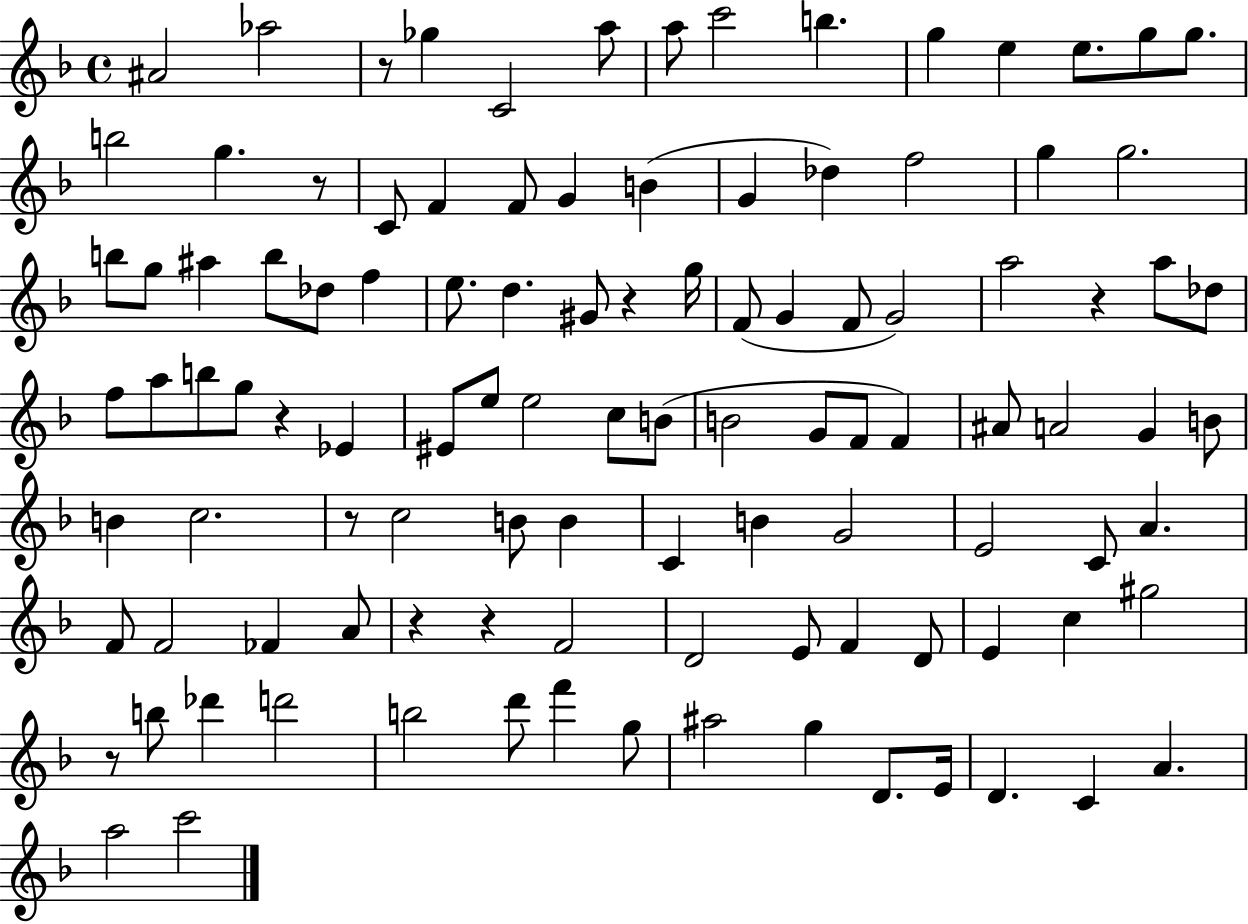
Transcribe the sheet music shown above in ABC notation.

X:1
T:
M:C
L:1/8
K:F
^A4 _a4 | z _g2 C4 a | a c'4 =b3 | g2 e2 e3/2 g g3/2 |
=b4 g3 z | C F2 F G2 (=B2 | G2 _d2) f4 | g2 g6 |
=b g ^a2 =b _d f2 | e3/2 d3 ^G z2 =g/2 | (F G2 F G4) | a4 z2 a _d |
f a =b g z2 _E2 | ^E =e =e4 c (=B | =B4 G F F2) | ^A =A4 G2 =B |
=B2 c6 | z c4 =B =B2 | C2 =B2 G4 | E4 C A3 |
F F4 _F2 A | z2 z2 F4 | D4 E F2 D | E2 c2 ^g4 |
z =b _d'2 =d'4 | =b4 d' f'2 g | ^a4 g2 D3/2 E/2 | D3 C2 A3 |
a4 c'4 |]